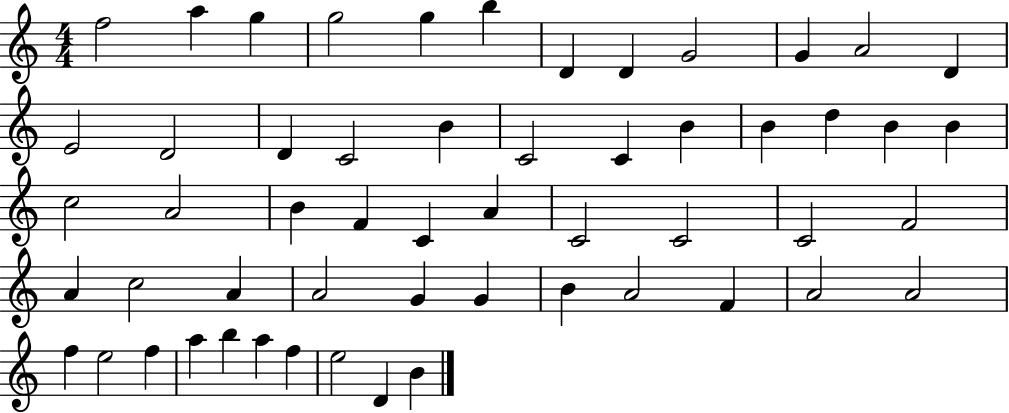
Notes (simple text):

F5/h A5/q G5/q G5/h G5/q B5/q D4/q D4/q G4/h G4/q A4/h D4/q E4/h D4/h D4/q C4/h B4/q C4/h C4/q B4/q B4/q D5/q B4/q B4/q C5/h A4/h B4/q F4/q C4/q A4/q C4/h C4/h C4/h F4/h A4/q C5/h A4/q A4/h G4/q G4/q B4/q A4/h F4/q A4/h A4/h F5/q E5/h F5/q A5/q B5/q A5/q F5/q E5/h D4/q B4/q